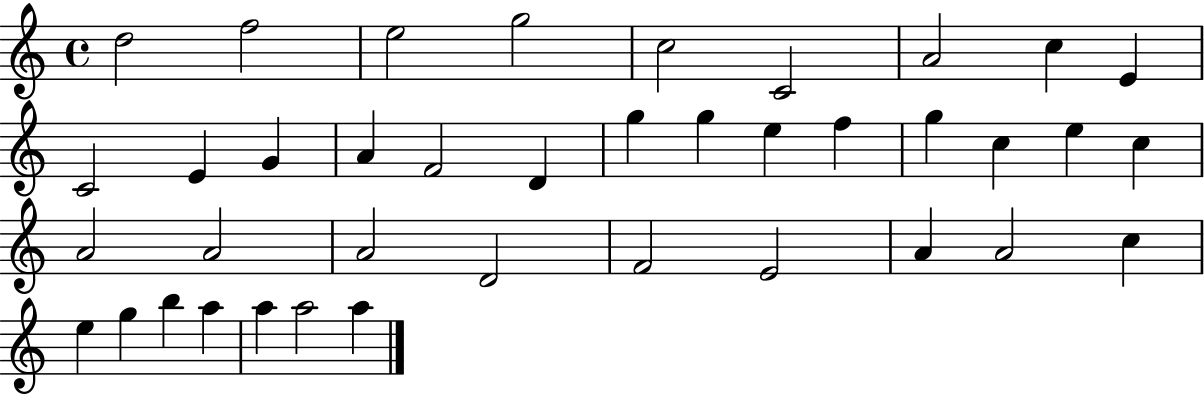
X:1
T:
M:C
L:1/8
K:C
d4 f4 | e4 g4 | c4 C4 | A4 c2 E2 |
C4 E2 G2 | A2 F4 D2 | g2 g2 e2 f2 | g2 c2 e2 c2 |
A4 A4 | A4 D4 | F4 E4 | A2 A4 c2 |
e2 g2 b2 a2 | a2 a4 a2 |]